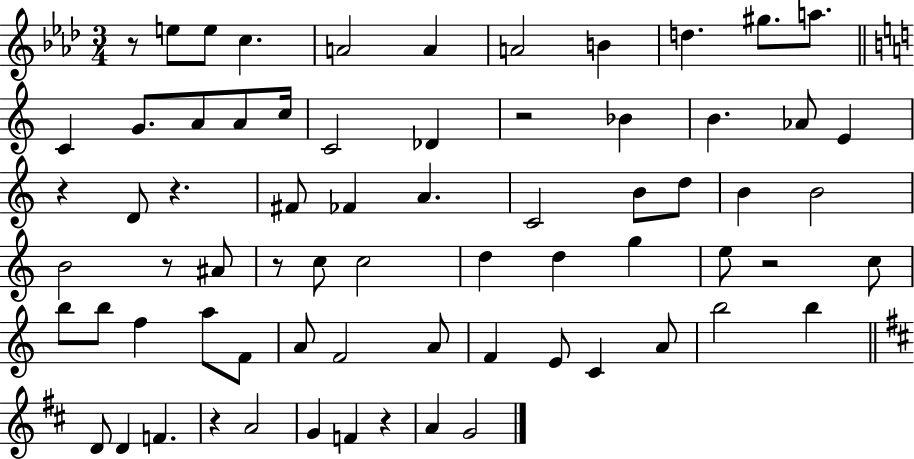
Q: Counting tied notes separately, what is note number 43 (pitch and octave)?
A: A5